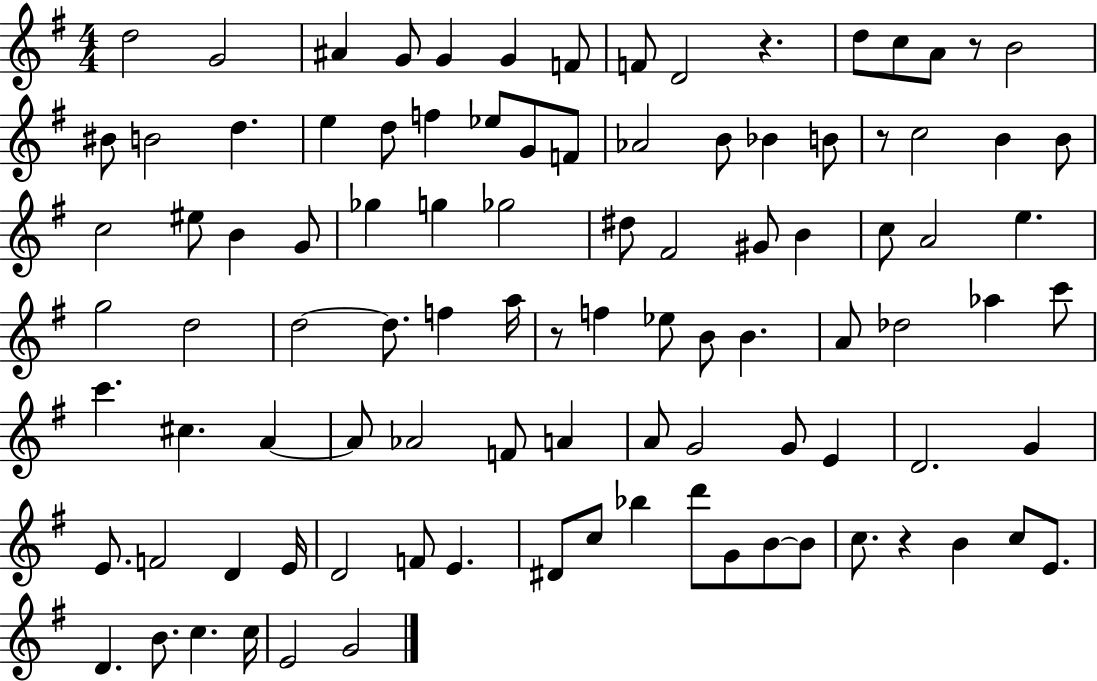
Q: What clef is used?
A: treble